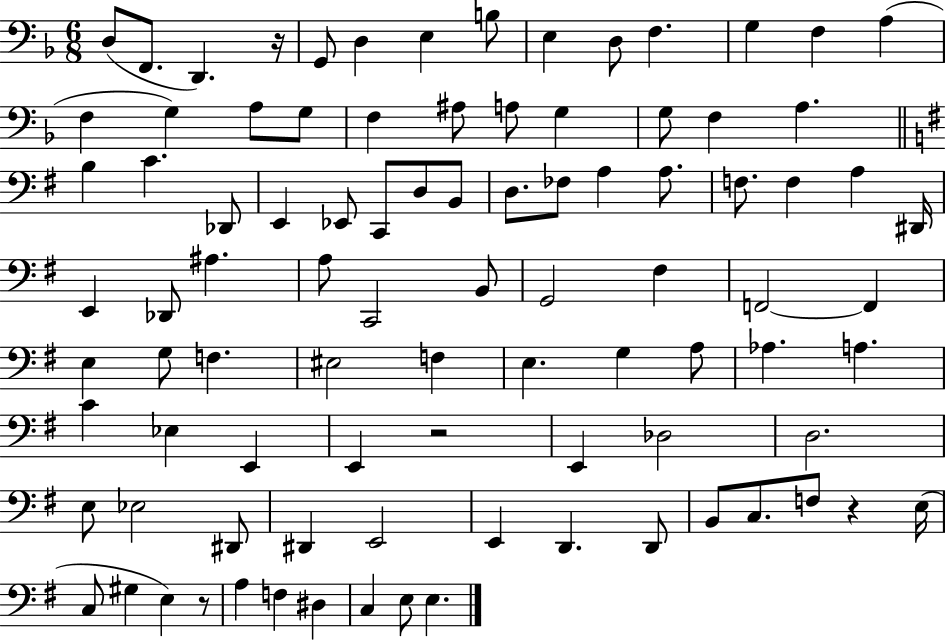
X:1
T:
M:6/8
L:1/8
K:F clef=bass
(D, F,,3/2 D,,3) z/2 | G,, D,2 E,2 =B, | E,2 D, F,3 | G,2 F,2 (A,2 |
F,2 G,2) A, G, | F,2 ^A, =A, G,2 | G, F,2 A,3 ||
K:G clef=bass
B,2 C3 _D,, | E,,2 _E,, C,, D, B,, | D,3/2 _F, A,2 A,3/2 | =F,3/2 =F,2 A,2 ^D,,/2 |
E,,2 _D,, ^A,3 | A, C,,4 B,, | G,,4 F,2 | =F,,4- =F,,2 |
E,2 G, =F,3 | ^E,4 =F,2 | E,3 G,2 A, | _A,3 =A,3 |
C2 _E,2 =E,,2 | E,,2 z4 | E,,2 _D,4 | D,6 |
E, _E,4 ^D,, | ^D,,2 E,,4 | E,,2 D,,3 D,, | B,, C,3/2 =F, z2 (E,/2 |
C, ^G,2 E,2) z | A,2 =F,2 ^D,2 | C,2 E, E,3 |]